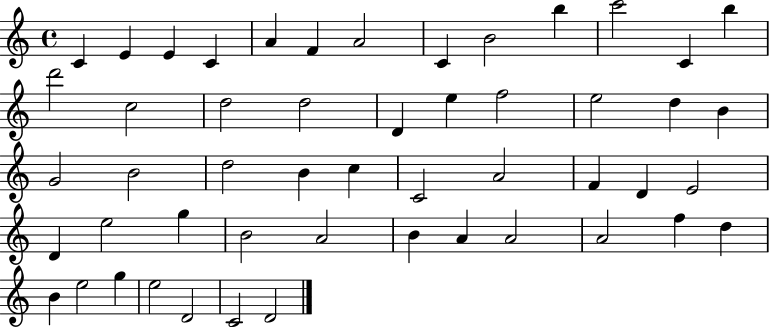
C4/q E4/q E4/q C4/q A4/q F4/q A4/h C4/q B4/h B5/q C6/h C4/q B5/q D6/h C5/h D5/h D5/h D4/q E5/q F5/h E5/h D5/q B4/q G4/h B4/h D5/h B4/q C5/q C4/h A4/h F4/q D4/q E4/h D4/q E5/h G5/q B4/h A4/h B4/q A4/q A4/h A4/h F5/q D5/q B4/q E5/h G5/q E5/h D4/h C4/h D4/h